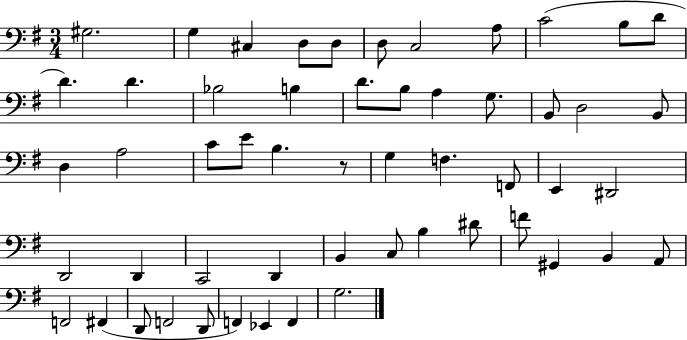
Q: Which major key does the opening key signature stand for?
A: G major